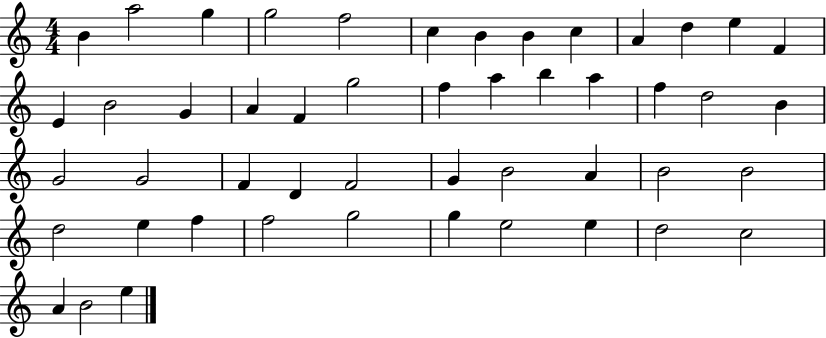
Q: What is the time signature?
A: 4/4